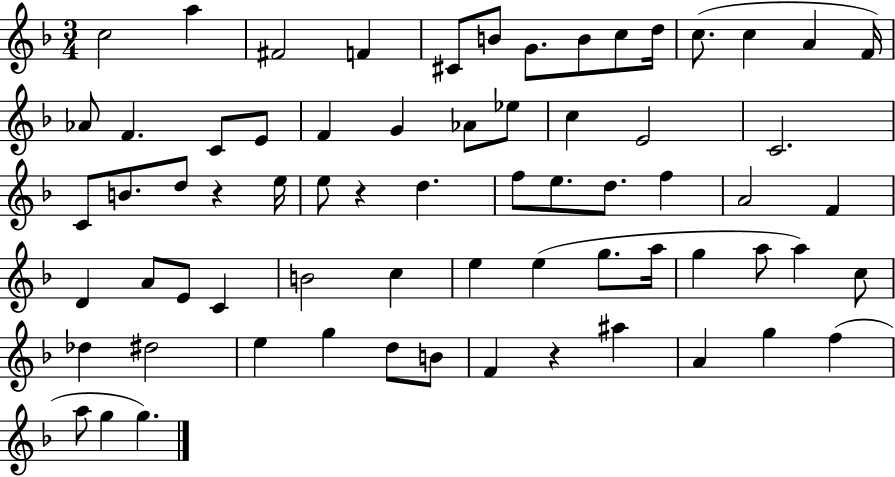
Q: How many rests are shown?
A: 3